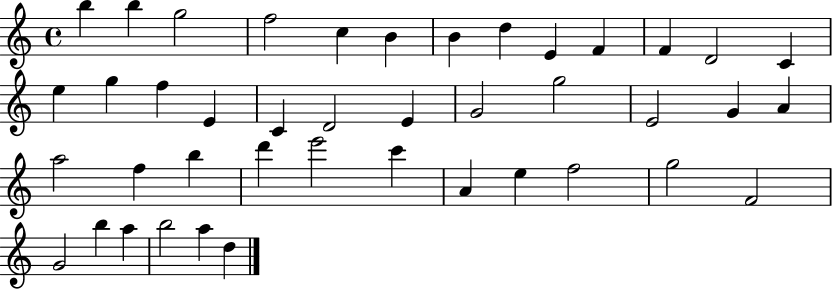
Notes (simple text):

B5/q B5/q G5/h F5/h C5/q B4/q B4/q D5/q E4/q F4/q F4/q D4/h C4/q E5/q G5/q F5/q E4/q C4/q D4/h E4/q G4/h G5/h E4/h G4/q A4/q A5/h F5/q B5/q D6/q E6/h C6/q A4/q E5/q F5/h G5/h F4/h G4/h B5/q A5/q B5/h A5/q D5/q